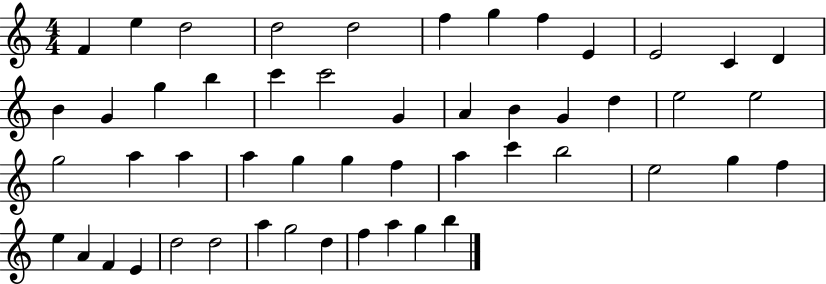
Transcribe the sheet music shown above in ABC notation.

X:1
T:
M:4/4
L:1/8
K:C
F2 e2 d4 | d4 d4 | f2 g2 f2 E2 | E4 C2 D2 |
B2 G2 g2 b2 | c'2 c'4 G2 | A2 B2 G2 d2 | e4 e4 |
g4 a2 a2 | a2 g2 g2 f2 | a2 c'2 b4 | e4 g2 f2 |
e2 A2 F2 E2 | d4 d4 | a2 g4 d2 | f2 a2 g2 b2 |]